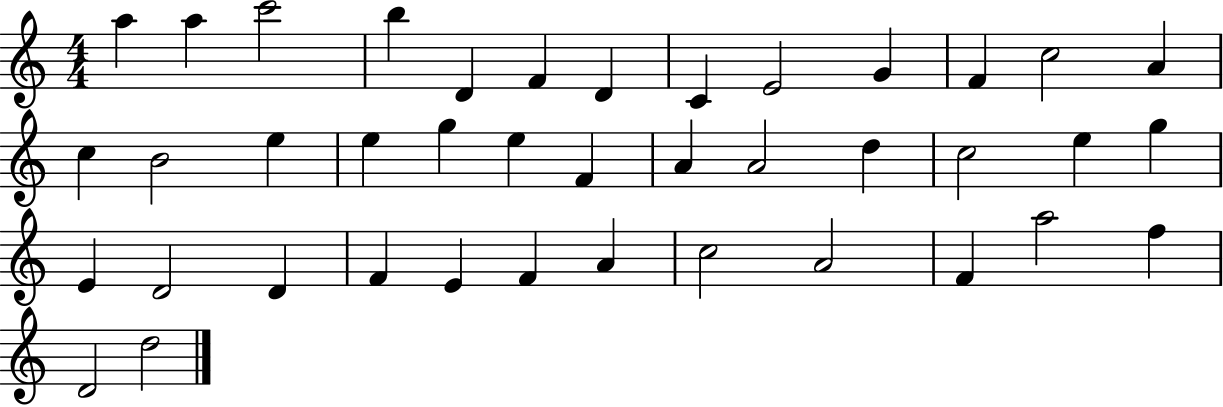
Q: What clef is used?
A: treble